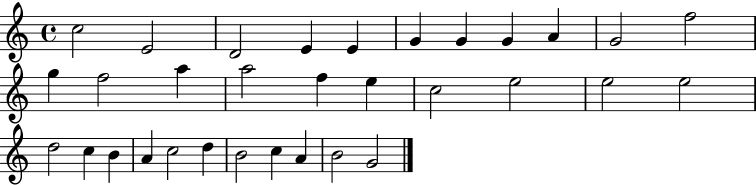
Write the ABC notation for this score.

X:1
T:
M:C
L:1/8
K:C
c4 E4 | D4 E2 E2 | G2 G2 G2 A2 | G4 f4 |
g2 f4 a2 | a4 f2 e2 | c4 e4 | e4 e4 |
d4 c2 B2 | A2 c4 d2 | B4 c2 A2 | B4 G4 |]